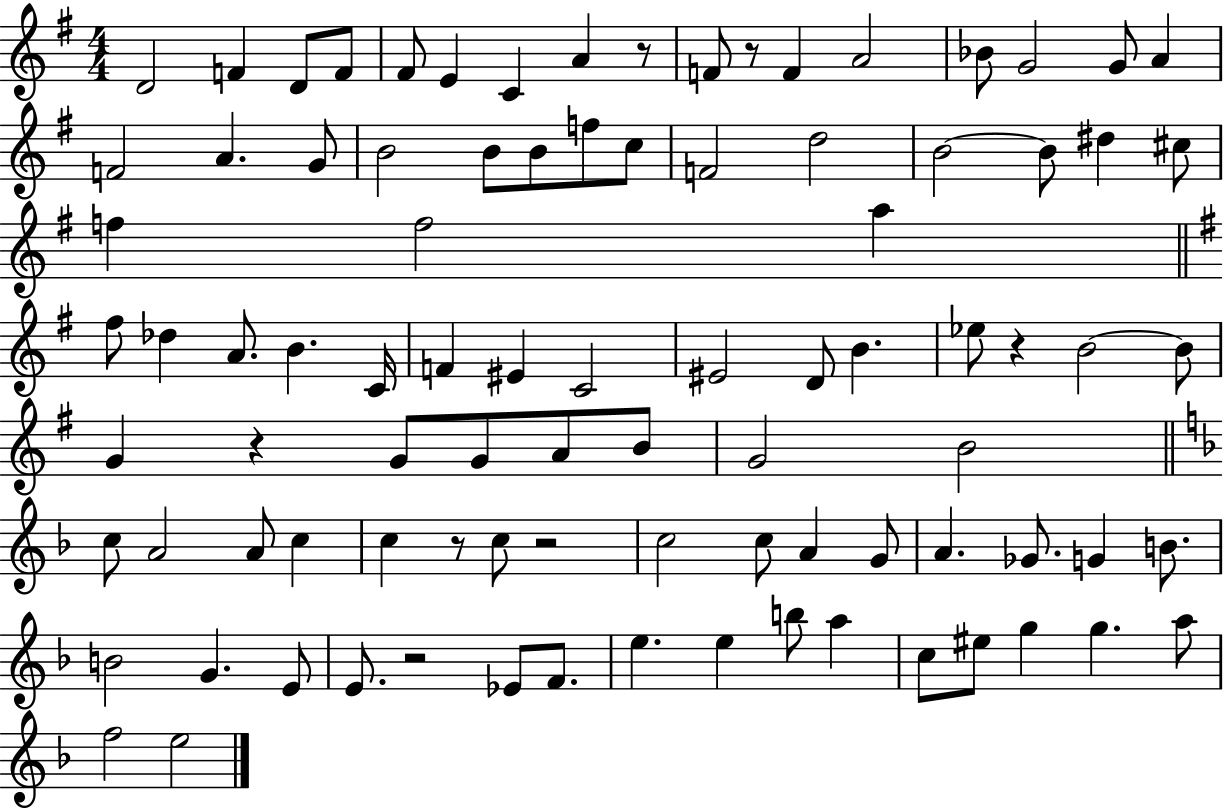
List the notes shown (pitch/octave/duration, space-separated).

D4/h F4/q D4/e F4/e F#4/e E4/q C4/q A4/q R/e F4/e R/e F4/q A4/h Bb4/e G4/h G4/e A4/q F4/h A4/q. G4/e B4/h B4/e B4/e F5/e C5/e F4/h D5/h B4/h B4/e D#5/q C#5/e F5/q F5/h A5/q F#5/e Db5/q A4/e. B4/q. C4/s F4/q E#4/q C4/h E#4/h D4/e B4/q. Eb5/e R/q B4/h B4/e G4/q R/q G4/e G4/e A4/e B4/e G4/h B4/h C5/e A4/h A4/e C5/q C5/q R/e C5/e R/h C5/h C5/e A4/q G4/e A4/q. Gb4/e. G4/q B4/e. B4/h G4/q. E4/e E4/e. R/h Eb4/e F4/e. E5/q. E5/q B5/e A5/q C5/e E#5/e G5/q G5/q. A5/e F5/h E5/h